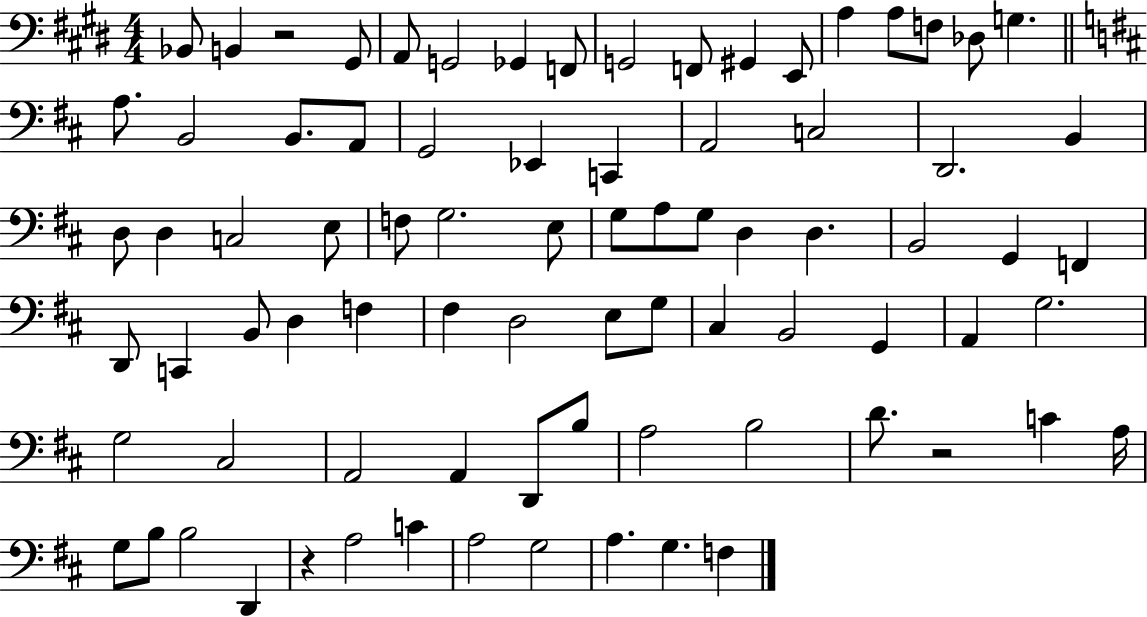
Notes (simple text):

Bb2/e B2/q R/h G#2/e A2/e G2/h Gb2/q F2/e G2/h F2/e G#2/q E2/e A3/q A3/e F3/e Db3/e G3/q. A3/e. B2/h B2/e. A2/e G2/h Eb2/q C2/q A2/h C3/h D2/h. B2/q D3/e D3/q C3/h E3/e F3/e G3/h. E3/e G3/e A3/e G3/e D3/q D3/q. B2/h G2/q F2/q D2/e C2/q B2/e D3/q F3/q F#3/q D3/h E3/e G3/e C#3/q B2/h G2/q A2/q G3/h. G3/h C#3/h A2/h A2/q D2/e B3/e A3/h B3/h D4/e. R/h C4/q A3/s G3/e B3/e B3/h D2/q R/q A3/h C4/q A3/h G3/h A3/q. G3/q. F3/q